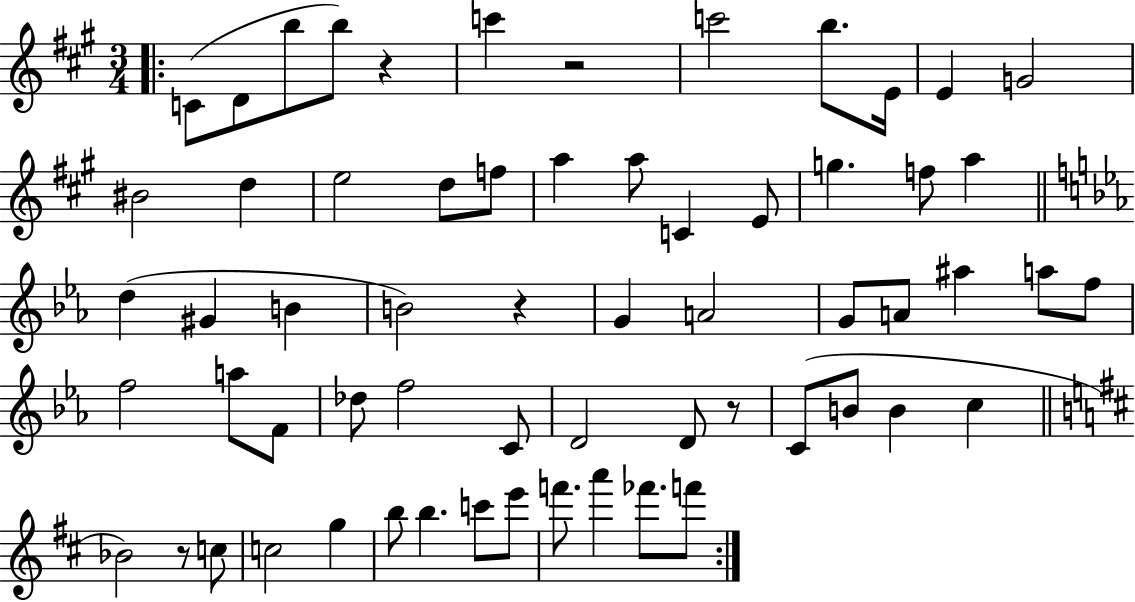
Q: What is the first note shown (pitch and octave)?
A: C4